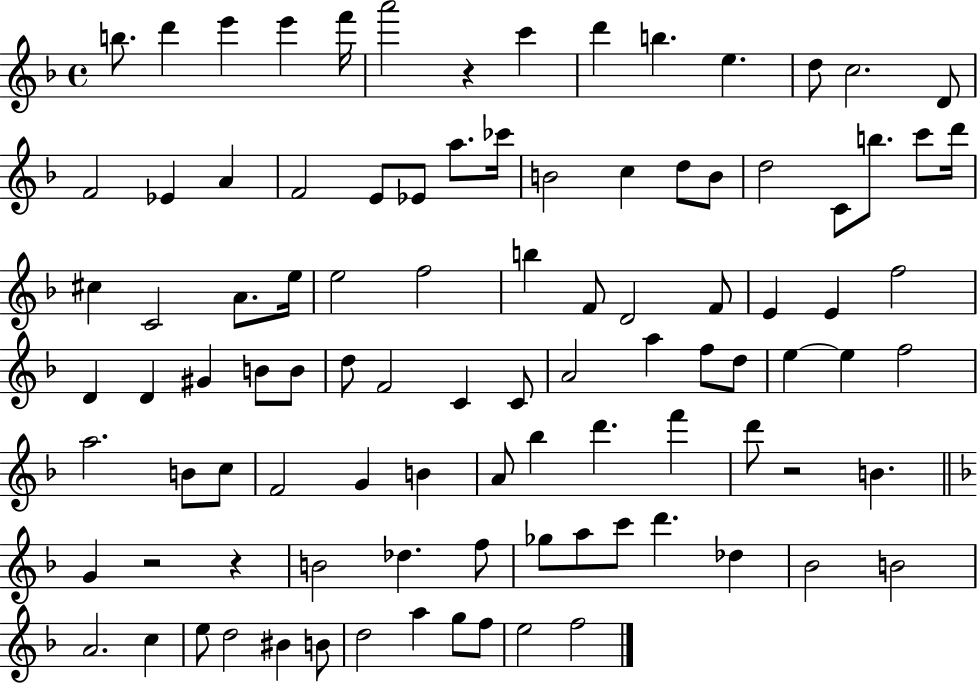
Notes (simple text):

B5/e. D6/q E6/q E6/q F6/s A6/h R/q C6/q D6/q B5/q. E5/q. D5/e C5/h. D4/e F4/h Eb4/q A4/q F4/h E4/e Eb4/e A5/e. Cb6/s B4/h C5/q D5/e B4/e D5/h C4/e B5/e. C6/e D6/s C#5/q C4/h A4/e. E5/s E5/h F5/h B5/q F4/e D4/h F4/e E4/q E4/q F5/h D4/q D4/q G#4/q B4/e B4/e D5/e F4/h C4/q C4/e A4/h A5/q F5/e D5/e E5/q E5/q F5/h A5/h. B4/e C5/e F4/h G4/q B4/q A4/e Bb5/q D6/q. F6/q D6/e R/h B4/q. G4/q R/h R/q B4/h Db5/q. F5/e Gb5/e A5/e C6/e D6/q. Db5/q Bb4/h B4/h A4/h. C5/q E5/e D5/h B#4/q B4/e D5/h A5/q G5/e F5/e E5/h F5/h